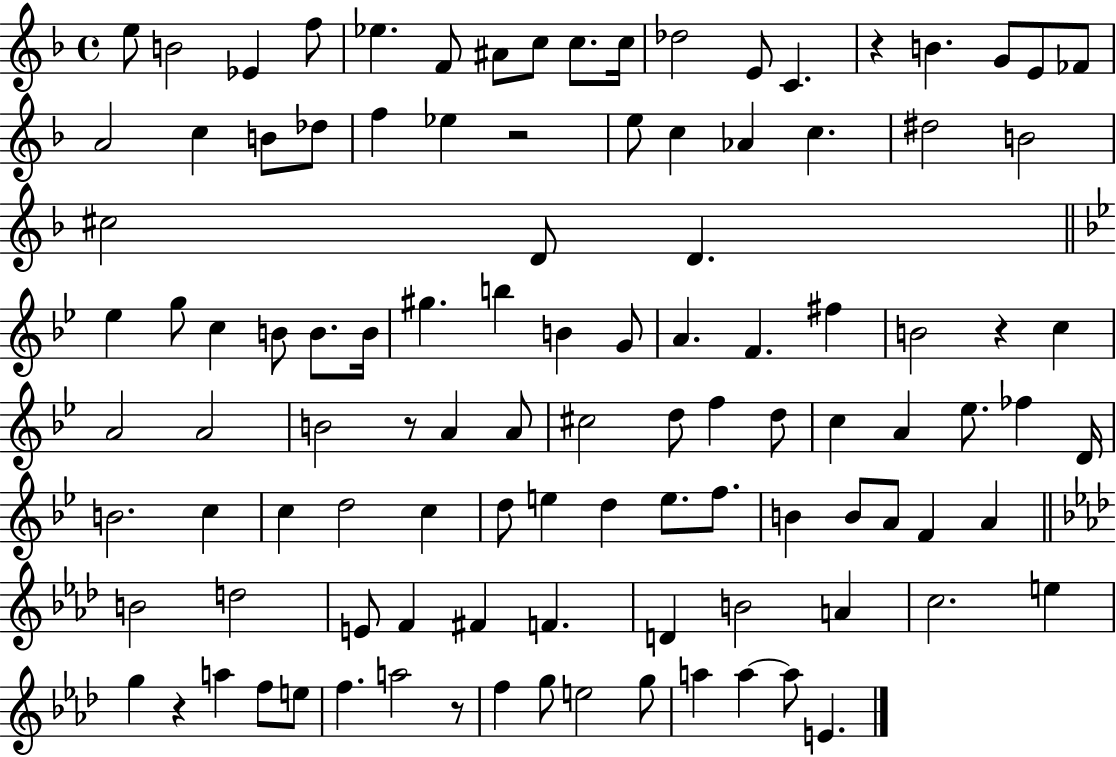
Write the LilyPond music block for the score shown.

{
  \clef treble
  \time 4/4
  \defaultTimeSignature
  \key f \major
  e''8 b'2 ees'4 f''8 | ees''4. f'8 ais'8 c''8 c''8. c''16 | des''2 e'8 c'4. | r4 b'4. g'8 e'8 fes'8 | \break a'2 c''4 b'8 des''8 | f''4 ees''4 r2 | e''8 c''4 aes'4 c''4. | dis''2 b'2 | \break cis''2 d'8 d'4. | \bar "||" \break \key bes \major ees''4 g''8 c''4 b'8 b'8. b'16 | gis''4. b''4 b'4 g'8 | a'4. f'4. fis''4 | b'2 r4 c''4 | \break a'2 a'2 | b'2 r8 a'4 a'8 | cis''2 d''8 f''4 d''8 | c''4 a'4 ees''8. fes''4 d'16 | \break b'2. c''4 | c''4 d''2 c''4 | d''8 e''4 d''4 e''8. f''8. | b'4 b'8 a'8 f'4 a'4 | \break \bar "||" \break \key f \minor b'2 d''2 | e'8 f'4 fis'4 f'4. | d'4 b'2 a'4 | c''2. e''4 | \break g''4 r4 a''4 f''8 e''8 | f''4. a''2 r8 | f''4 g''8 e''2 g''8 | a''4 a''4~ a''8 e'4. | \break \bar "|."
}